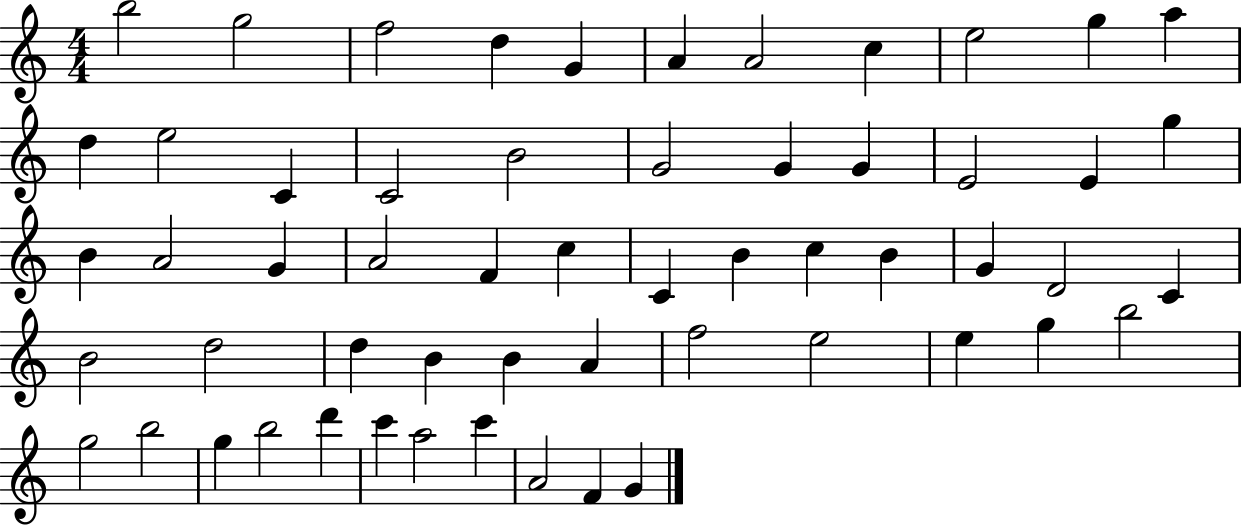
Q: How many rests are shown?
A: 0